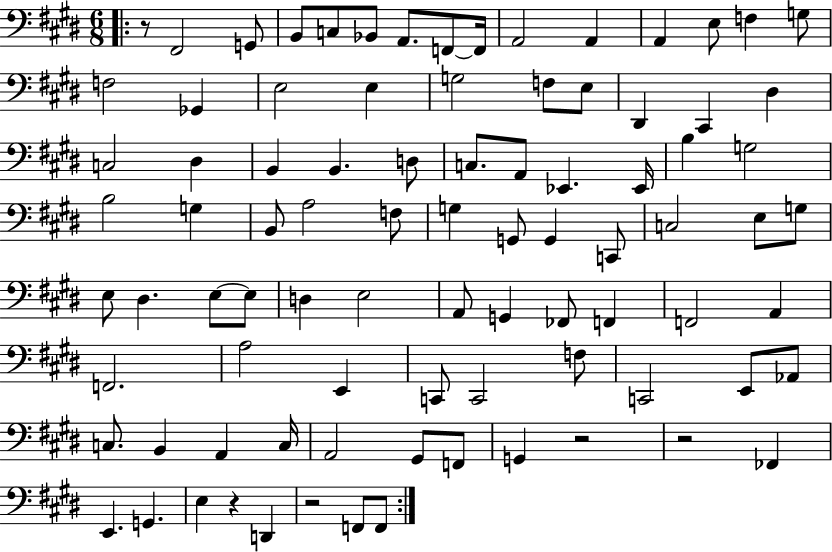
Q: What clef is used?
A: bass